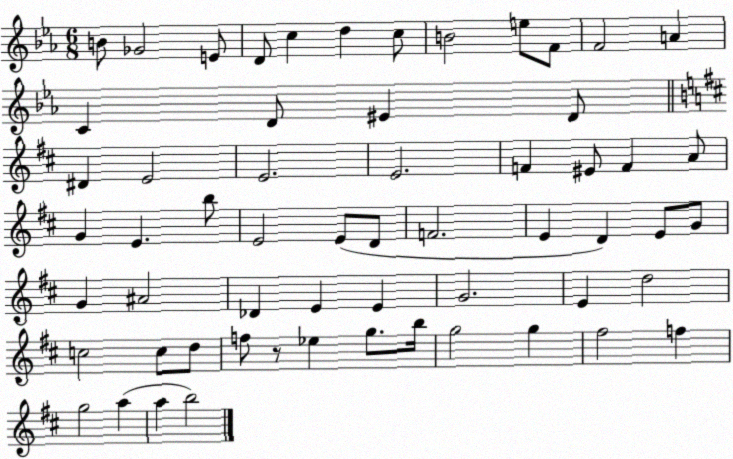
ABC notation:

X:1
T:
M:6/8
L:1/8
K:Eb
=B _G4 =E | D c2 d2 c | =B4 =e F | F4 =A2 |
C2 D ^E2 D ||
K:D
^D2 E4 | E6 | E6 | =F2 ^E =F2 A |
G2 E3 b | E4 (E D | =F6 | E2 D2) E G |
G2 ^A4 | _D2 E2 E2 | G6 | E2 d4 |
=c4 =c d | =f z _e2 g3/2 b/2 | g4 g2 | f4 =f2 |
g4 (a2 | a2 b4) |]